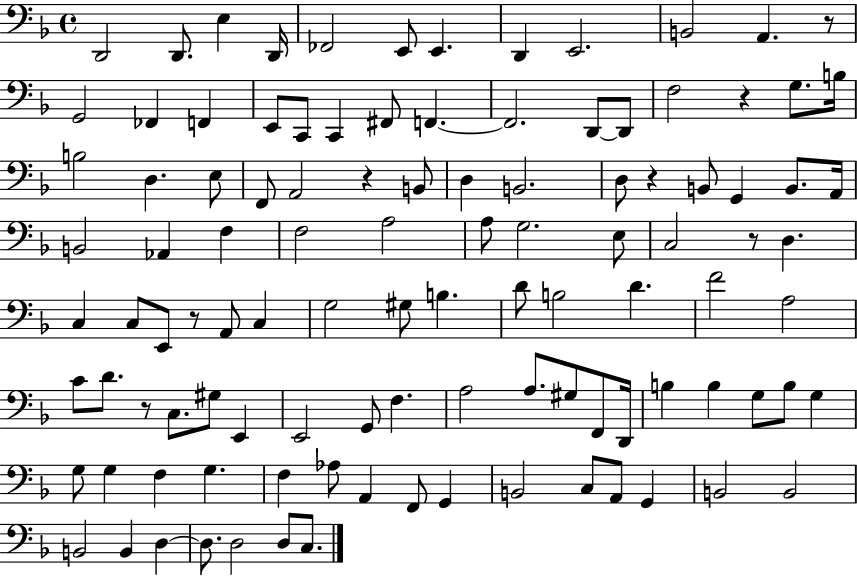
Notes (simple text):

D2/h D2/e. E3/q D2/s Fb2/h E2/e E2/q. D2/q E2/h. B2/h A2/q. R/e G2/h Fb2/q F2/q E2/e C2/e C2/q F#2/e F2/q. F2/h. D2/e D2/e F3/h R/q G3/e. B3/s B3/h D3/q. E3/e F2/e A2/h R/q B2/e D3/q B2/h. D3/e R/q B2/e G2/q B2/e. A2/s B2/h Ab2/q F3/q F3/h A3/h A3/e G3/h. E3/e C3/h R/e D3/q. C3/q C3/e E2/e R/e A2/e C3/q G3/h G#3/e B3/q. D4/e B3/h D4/q. F4/h A3/h C4/e D4/e. R/e C3/e. G#3/e E2/q E2/h G2/e F3/q. A3/h A3/e. G#3/e F2/e D2/s B3/q B3/q G3/e B3/e G3/q G3/e G3/q F3/q G3/q. F3/q Ab3/e A2/q F2/e G2/q B2/h C3/e A2/e G2/q B2/h B2/h B2/h B2/q D3/q D3/e. D3/h D3/e C3/e.